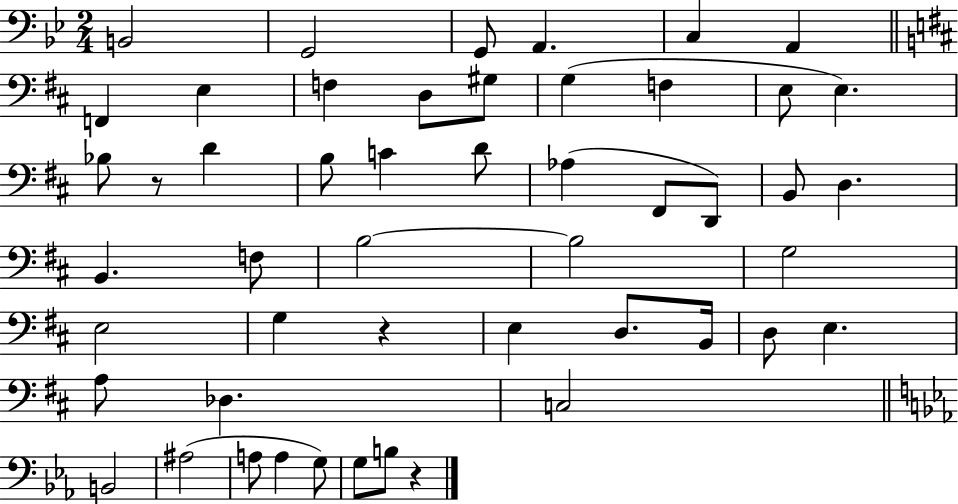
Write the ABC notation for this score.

X:1
T:
M:2/4
L:1/8
K:Bb clef=bass
=B,,4 | G,,4 | G,, A,,3 | C,2 A,,2 ||
K:Bm clef=bass
=F,,2 E,2 | =F,2 D, ^G, | (G,2 =F,2 | E, E,3) |
_B, z D2 | B, =C2 D | (_A,2 F,, D,,) | B,, D,3 |
B,,3 =F, | B,4- | B,4 | G,4 |
E,4 | G,2 z2 | E,2 D,3/2 B,,/2 | D, E,3 |
A, _D,3 | =C,4 ||
K:Cm clef=bass
=B,,4 | (^A,4 | =A, =A,2 G,) | G, =B, z2 |]